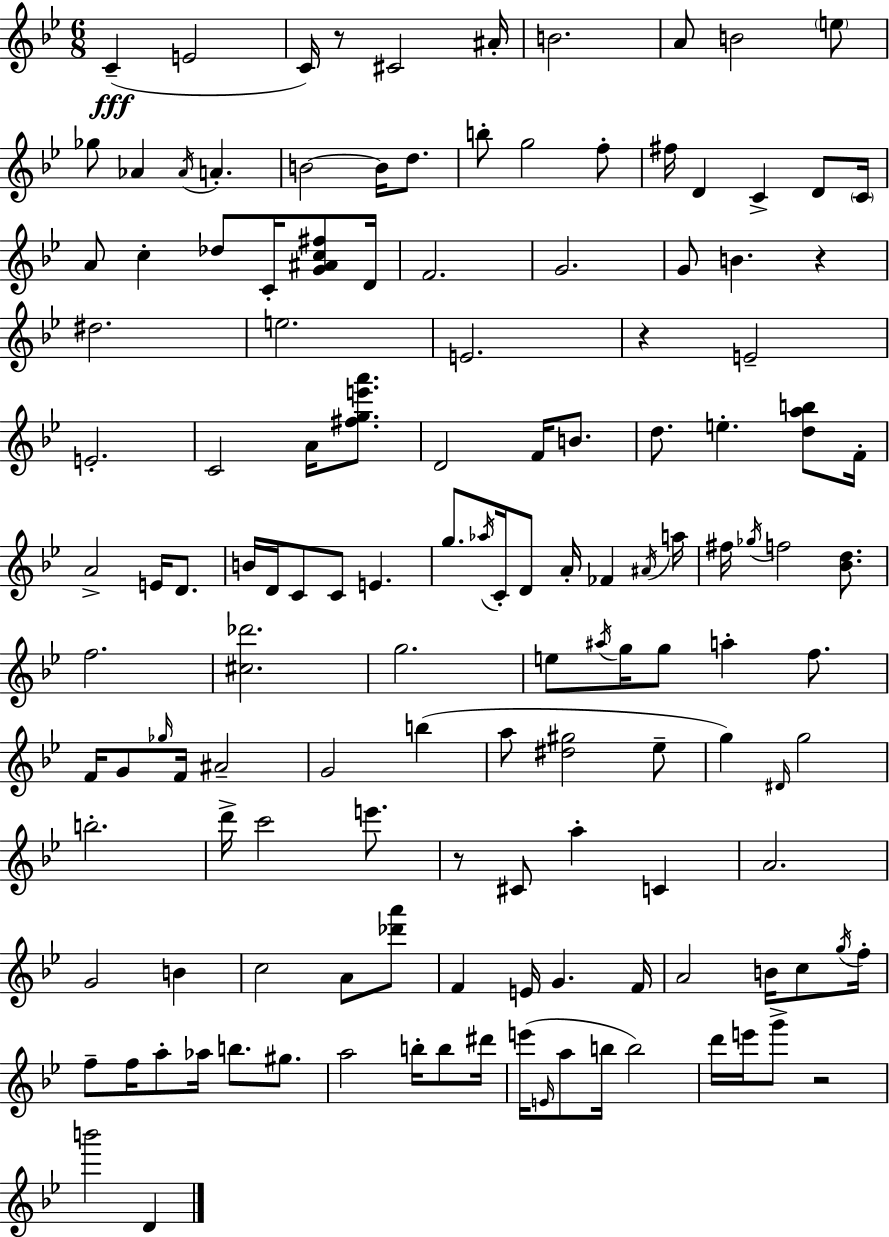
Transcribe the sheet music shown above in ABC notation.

X:1
T:
M:6/8
L:1/8
K:Bb
(!fff!!tenuto!C2 =E4 | C/2) z ^C4 .^A/2 | =B6 | A =B4 =e |
_g _A2 {/_A/2} .=A3 | =B4- =B/2 d3/2 | .=b g4 .f | ^f/2 D2 !accent!C2 D C/2 |
A .c2 _d .C/2 [G^Ac^f] =D/2 | F6 | G6 | G =B3 z2 |
^d6 | =e6 | =E6 | z2 !tenuto!=E4 |
.=E6 | C4 A/2 [^fg=e'a']3/2 | D4 F/2 =B3/2 | d3/2 .=e3 [da=b] .F/2 |
!accent!A4 =E/2 D3/2 | =B/2 D/2 C C =E3 | g3/2 {/_a/2} .C/2 D .=A/2 _F2 {/^A/2} =a/2 | ^f/2 {/_g/2} =f4 [Bd]3/2 |
f6 | [^c_d']6 | g6 | =e {/^a/2} g/2 g .=a2 f3/2 |
F/2 G {_g/2} F/2 !tenuto!^A4 | G4 (=b2 | a [^d^g]4 !tenuto!e | g2) {^D/2} g4 |
.=b6 | !accent!d'/2 c'4 =e'3/2 | z ^C .a2 =C2 | A6 |
G4 =B2 | c4 A [_d'a'] | F2 =E/2 G3 F/2 | A4 =B/2 c {/g/2} .f/2 |
!tenuto!f f/2 .a _a/2 =b3/2 ^g3/2 | a4 .=b/2 =b ^d'/2 | (=e'/2 {=E/2} a =b/2 =b4) | d'/2 =e'/2 !accent!g' z4 |
=b'4 D2 |]